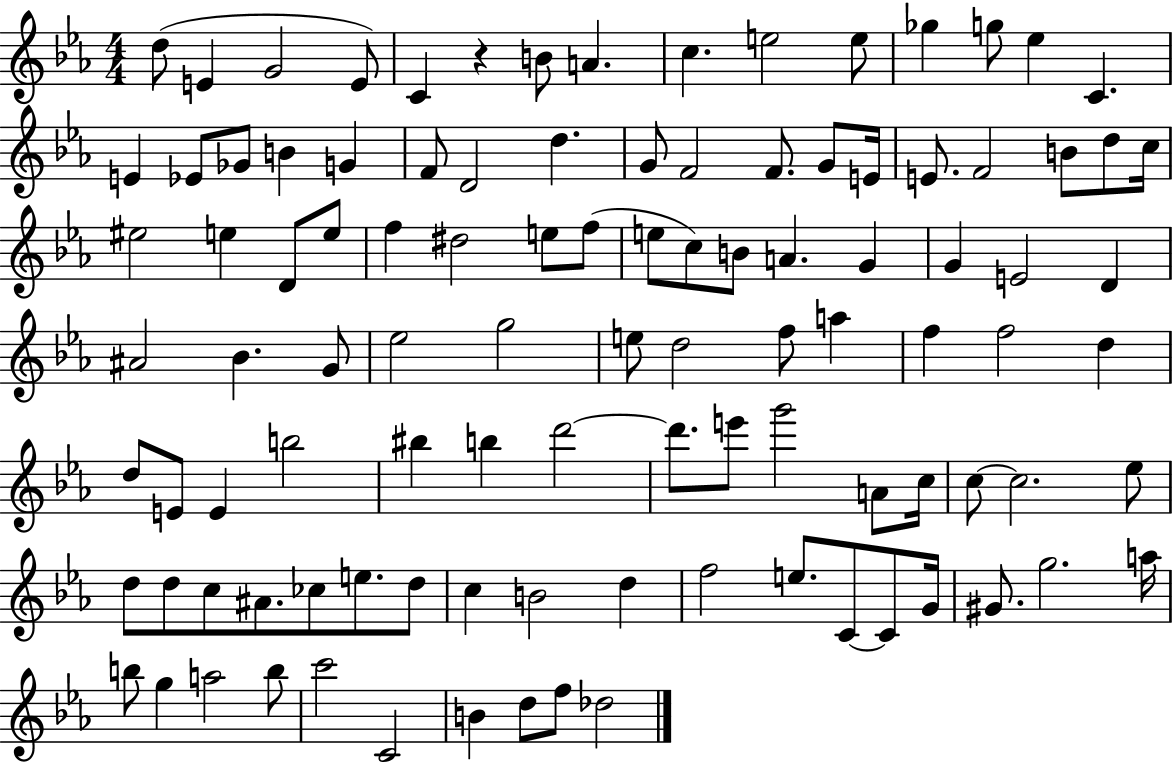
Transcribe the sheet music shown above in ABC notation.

X:1
T:
M:4/4
L:1/8
K:Eb
(d =E2 G4 =E) | C2 z2 =B =A3 | c3 =e4 =e | _g2 =g e2 C3 |
=E2 _E _G =B2 =G2 | F D4 d3 | G F4 F3/2 G =E/2 | =E3/2 F4 =B d c/2 |
^e4 =e2 D =e | f2 ^d4 =e (f | =e c) =B =A3 G2 | G2 =E4 D2 |
^A4 B3 G | e4 g4 | =e d4 f =a2 | f2 f4 d2 |
d =E =E2 =b4 | ^b2 =b2 d'4- | d'3/2 =e' g'4 =A c/2 | c- c6 e |
d d c ^A3/2 _c =e3/2 d | c2 =B4 d2 | f4 =e3/2 C- C G/2 | ^G3/2 =g6 =a/2 |
=b g2 =a4 =b | c'4 C4 | =B2 d f _d4 |]